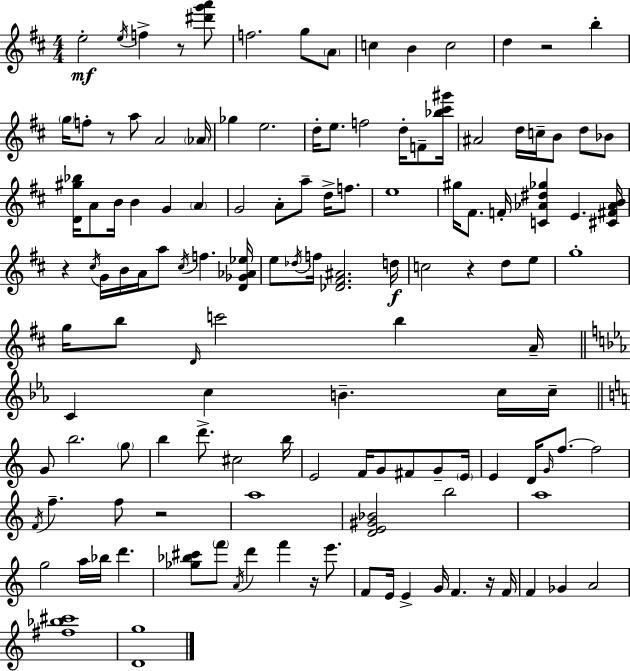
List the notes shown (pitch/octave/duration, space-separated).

E5/h {E5/s} F5/q R/e [D#6,G6,A6]/e F5/h. G5/e A4/e C5/q B4/q C5/h D5/q R/h B5/q G5/s F5/e R/e A5/e A4/h Ab4/s Gb5/q E5/h. D5/s E5/e. F5/h D5/s F4/e [Bb5,C#6,G#6]/s A#4/h D5/s C5/s B4/e D5/e Bb4/e [D4,G#5,Bb5]/s A4/e B4/s B4/q G4/q A4/q G4/h A4/e A5/e D5/s F5/e. E5/w G#5/s F#4/e. F4/s [C4,Ab4,D#5,Gb5]/q E4/q. [C#4,F#4,Ab4,B4]/s R/q {C#5/s} G4/s B4/s A4/s A5/e {C#5/s} F5/q. [D4,Gb4,Ab4,Eb5]/s E5/e {Db5/s} F5/s [Db4,F#4,A#4]/h. D5/s C5/h R/q D5/e E5/e G5/w G5/s B5/e {D4/s} C6/h B5/q A4/s C4/q C5/q B4/q. C5/s C5/s G4/e B5/h. G5/e B5/q D6/e. C#5/h B5/s E4/h F4/s G4/e F#4/e G4/e E4/s E4/q D4/s {G4/s} F5/e. F5/h {F4/s} F5/q. F5/e R/h A5/w [D4,E4,G#4,Bb4]/h B5/h A5/w G5/h A5/s Bb5/s D6/q. [Gb5,Bb5,C#6]/e F6/e {A4/s} D6/q F6/q R/s E6/e. F4/e E4/s E4/q G4/s F4/q. R/s F4/s F4/q Gb4/q A4/h [F#5,Bb5,C#6]/w [D4,G5]/w